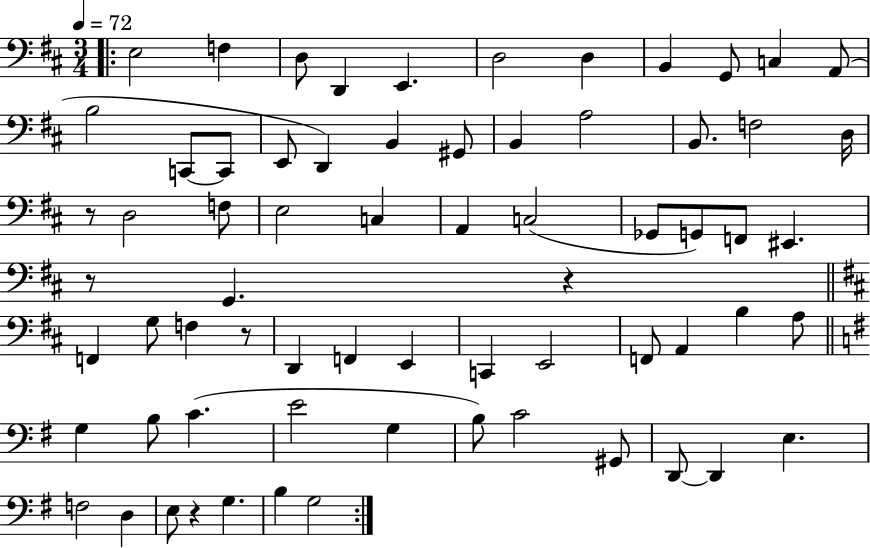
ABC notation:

X:1
T:
M:3/4
L:1/8
Q:1/4=72
K:D clef=bass
|: E,4 =F,2 | D, D,,2 E,,3 | D,4 D,2 | B,,2 G,, =C,2 (A,, |
B,4 =C,,- =C,, | E,, D,,2) B,,2 ^G,, | B,,2 A,4 | B,,3/2 =F,4 D,/2 |
z D,4 =F, | E,4 =C,2 | A,,2 (=C,4 | _G,, =G,,) =F,, ^E,,3 |
z G,,3 z2 ||
K:D clef=bass
=F,,2 G, =F,2 z | D,,2 =F,,2 E,,2 | =C,,2 E,,4 | =F,, A,,2 B,2 A, ||
K:G clef=bass
G,2 B, (C3 | E4 G,2 | B,) C4 ^G,, | D,,- D,,2 E,3 |
=F,4 D,2 | E, z2 G,3 | B,2 G,4 :|